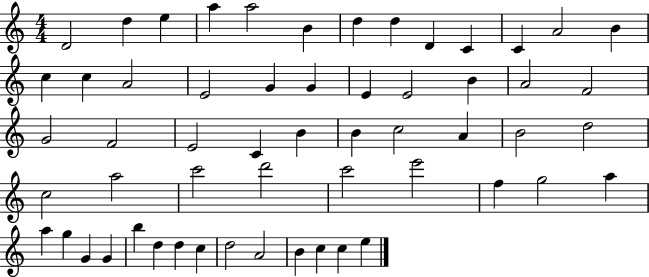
{
  \clef treble
  \numericTimeSignature
  \time 4/4
  \key c \major
  d'2 d''4 e''4 | a''4 a''2 b'4 | d''4 d''4 d'4 c'4 | c'4 a'2 b'4 | \break c''4 c''4 a'2 | e'2 g'4 g'4 | e'4 e'2 b'4 | a'2 f'2 | \break g'2 f'2 | e'2 c'4 b'4 | b'4 c''2 a'4 | b'2 d''2 | \break c''2 a''2 | c'''2 d'''2 | c'''2 e'''2 | f''4 g''2 a''4 | \break a''4 g''4 g'4 g'4 | b''4 d''4 d''4 c''4 | d''2 a'2 | b'4 c''4 c''4 e''4 | \break \bar "|."
}